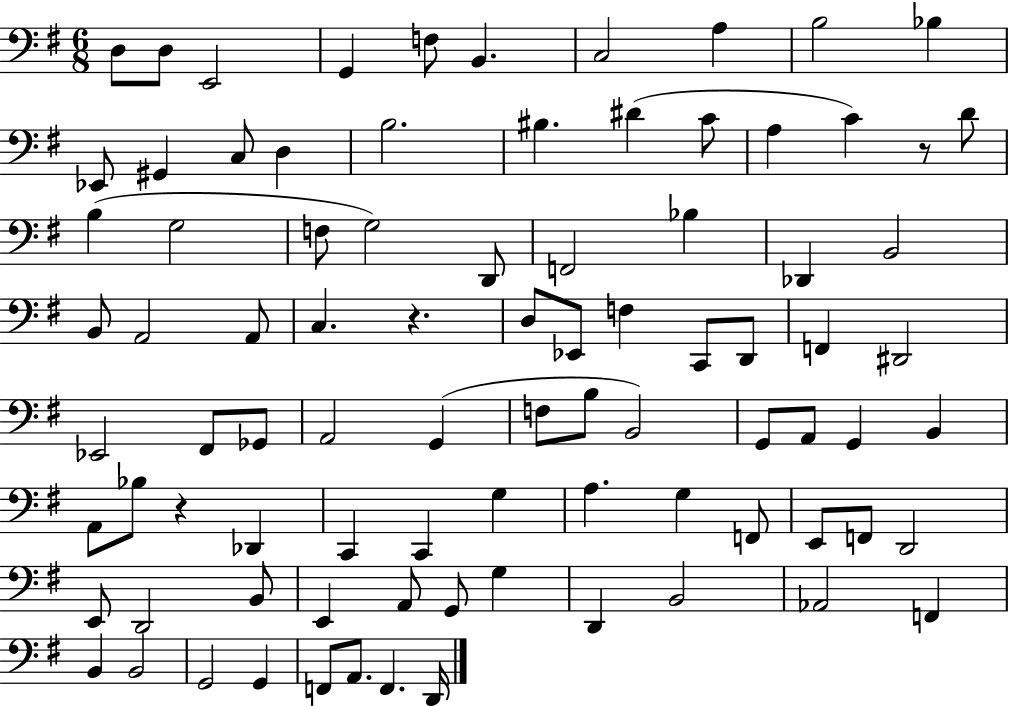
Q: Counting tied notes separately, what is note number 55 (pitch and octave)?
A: Bb3